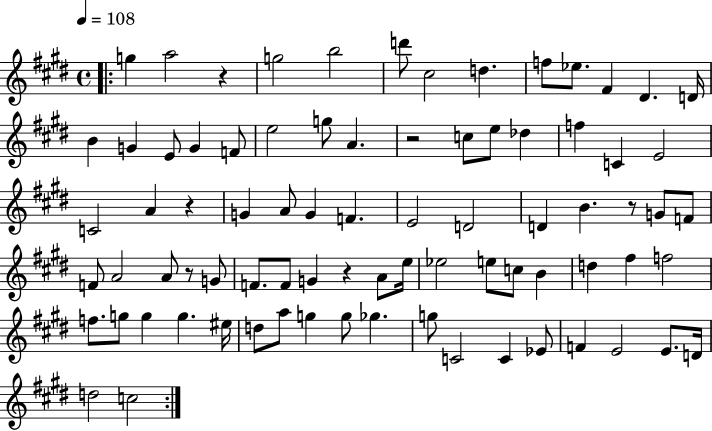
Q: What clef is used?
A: treble